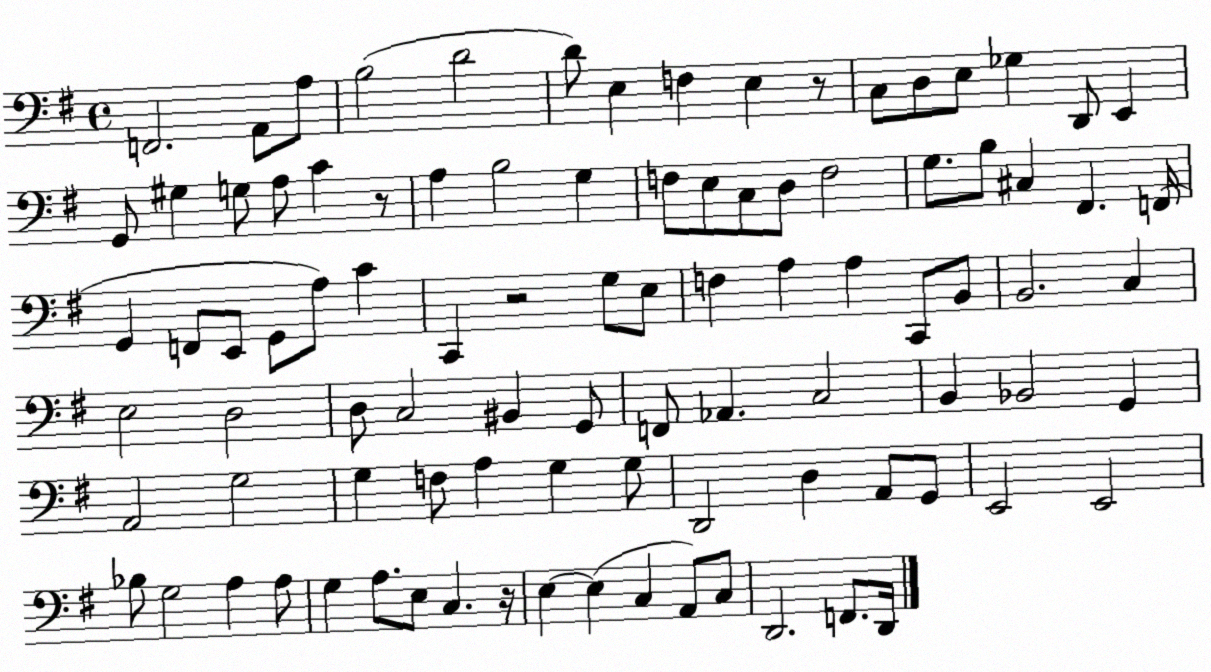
X:1
T:
M:C
L:1/8
K:G clef=bass
=F,,6 A,, A, | (B,4 D4 | D) E,2 =F,2 E,2 z | C, D, E, _G,2 D,, E,,2 |
G,, ^G,2 =G, A, C2 z | A,2 B,4 G,2 | =F, E, C, D, =F,4 | G,3/2 B, ^C,2 F,,3 (=F,,/2 |
G,,2 =F,, E,, G,, A,) C2 | C,,2 z4 G, E, | =F,2 A,2 A,2 C,, B,, | B,,6 C,2 |
E,4 D,4 | D, C,4 ^B,,2 G,, | =F,, _A,,3 C,4 | B,,2 _B,,4 G,,2 |
A,,4 G,4 | G,2 =F, A,2 G,2 G, | D,,4 D,2 A,, G,, | E,,4 E,,4 |
_B, G,4 A,2 A, | G,2 A,3/2 E, C,3 z/2 | E,2- (E,2 C,2 A,,) C, | D,,6 =F,,3/2 D,,/2 |]